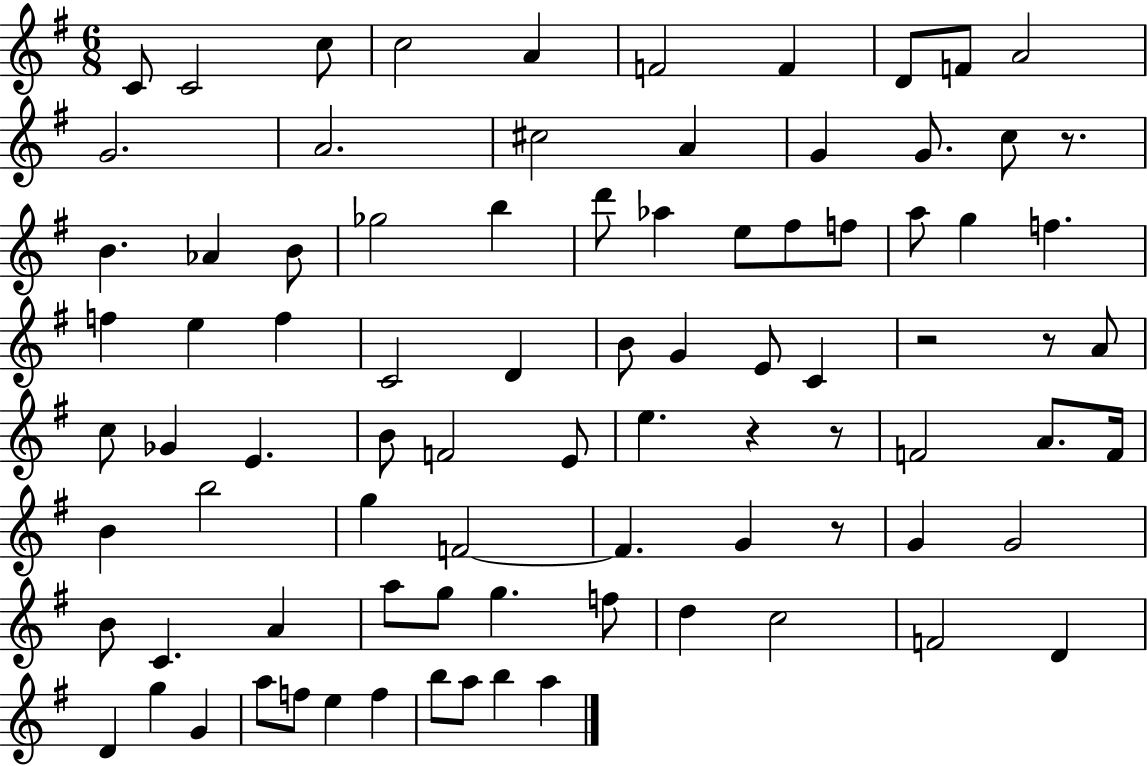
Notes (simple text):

C4/e C4/h C5/e C5/h A4/q F4/h F4/q D4/e F4/e A4/h G4/h. A4/h. C#5/h A4/q G4/q G4/e. C5/e R/e. B4/q. Ab4/q B4/e Gb5/h B5/q D6/e Ab5/q E5/e F#5/e F5/e A5/e G5/q F5/q. F5/q E5/q F5/q C4/h D4/q B4/e G4/q E4/e C4/q R/h R/e A4/e C5/e Gb4/q E4/q. B4/e F4/h E4/e E5/q. R/q R/e F4/h A4/e. F4/s B4/q B5/h G5/q F4/h F4/q. G4/q R/e G4/q G4/h B4/e C4/q. A4/q A5/e G5/e G5/q. F5/e D5/q C5/h F4/h D4/q D4/q G5/q G4/q A5/e F5/e E5/q F5/q B5/e A5/e B5/q A5/q